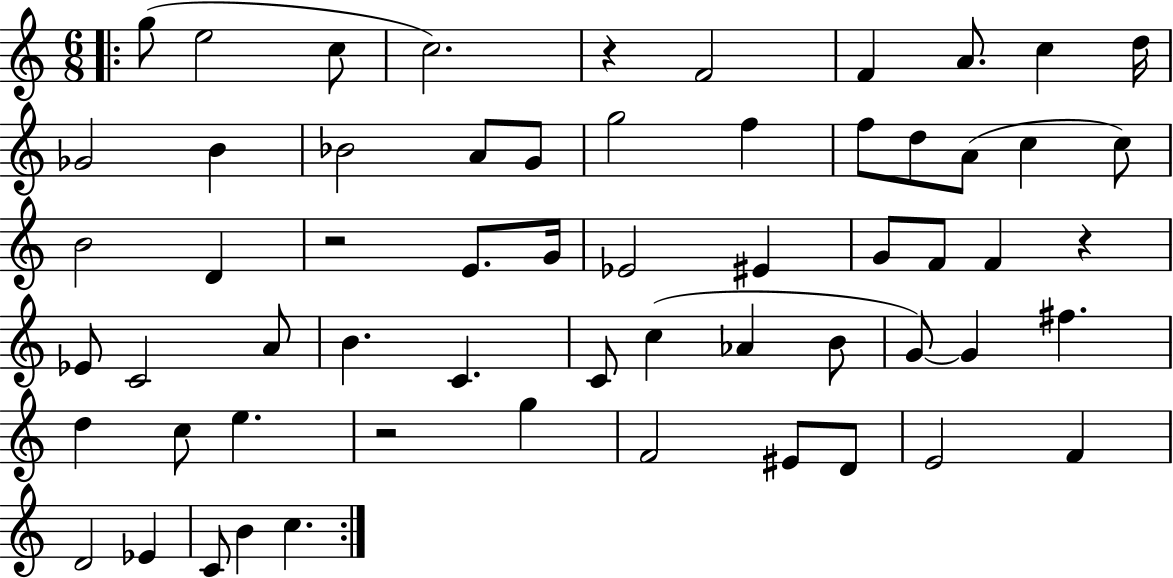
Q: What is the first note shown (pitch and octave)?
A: G5